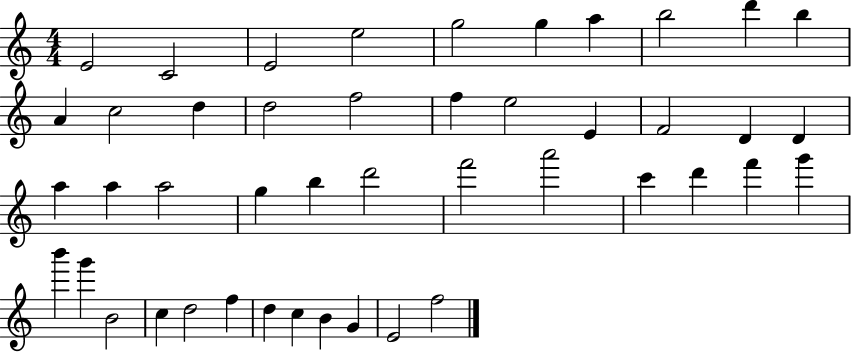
{
  \clef treble
  \numericTimeSignature
  \time 4/4
  \key c \major
  e'2 c'2 | e'2 e''2 | g''2 g''4 a''4 | b''2 d'''4 b''4 | \break a'4 c''2 d''4 | d''2 f''2 | f''4 e''2 e'4 | f'2 d'4 d'4 | \break a''4 a''4 a''2 | g''4 b''4 d'''2 | f'''2 a'''2 | c'''4 d'''4 f'''4 g'''4 | \break b'''4 g'''4 b'2 | c''4 d''2 f''4 | d''4 c''4 b'4 g'4 | e'2 f''2 | \break \bar "|."
}